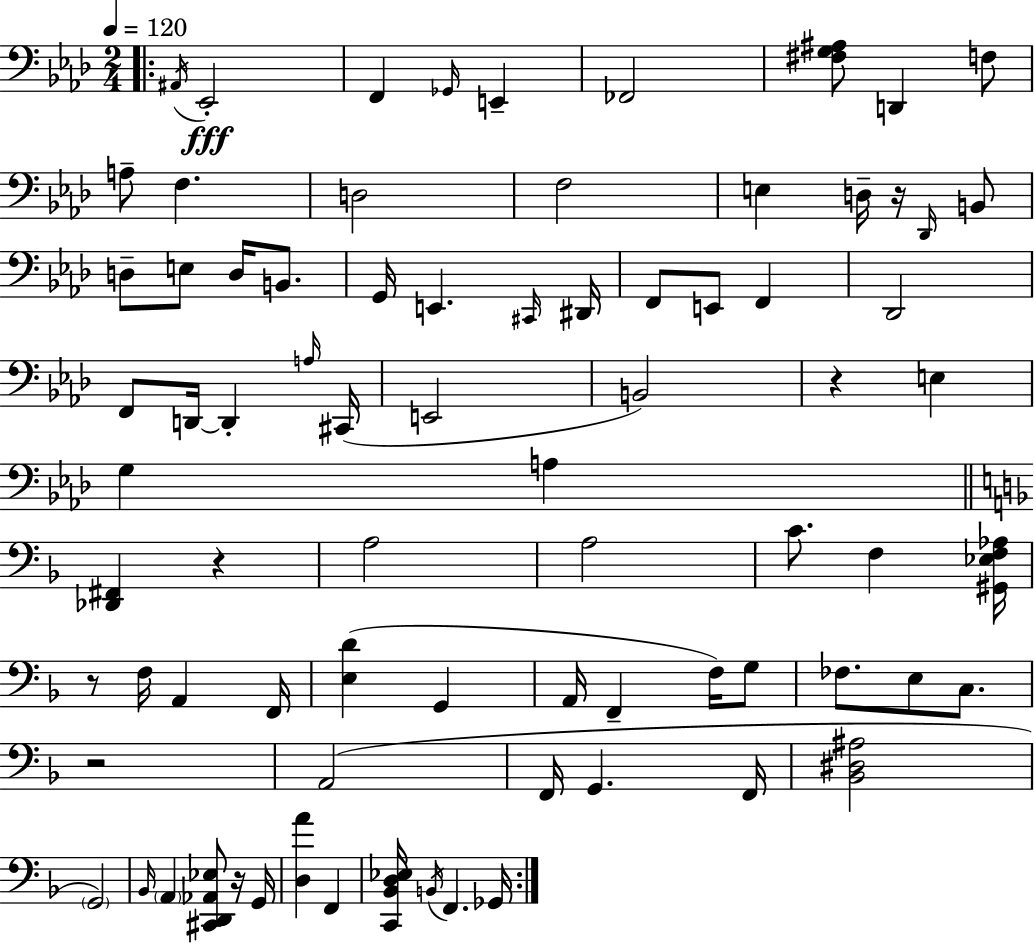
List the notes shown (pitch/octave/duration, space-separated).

{A#2/s} Eb2/h F2/q {Gb2/s} E2/q Fb2/h [F#3,G3,A#3]/e D2/q F3/e A3/e F3/q. D3/h F3/h E3/q D3/s R/s {Db2/s} B2/e D3/e E3/e D3/s B2/e. G2/s E2/q. {C#2/s} D#2/s F2/e E2/e F2/q Db2/h F2/e D2/s D2/q {A3/s} C#2/s E2/h B2/h R/q E3/q G3/q A3/q [Db2,F#2]/q R/q A3/h A3/h C4/e. F3/q [G#2,Eb3,F3,Ab3]/s R/e F3/s A2/q F2/s [E3,D4]/q G2/q A2/s F2/q F3/s G3/e Fb3/e. E3/e C3/e. R/h A2/h F2/s G2/q. F2/s [Bb2,D#3,A#3]/h G2/h {Bb2/s} A2/q [C#2,D2,Ab2,Eb3]/e R/s G2/s [D3,A4]/q F2/q [C2,Bb2,D3,Eb3]/s {B2/s} F2/q. Gb2/s